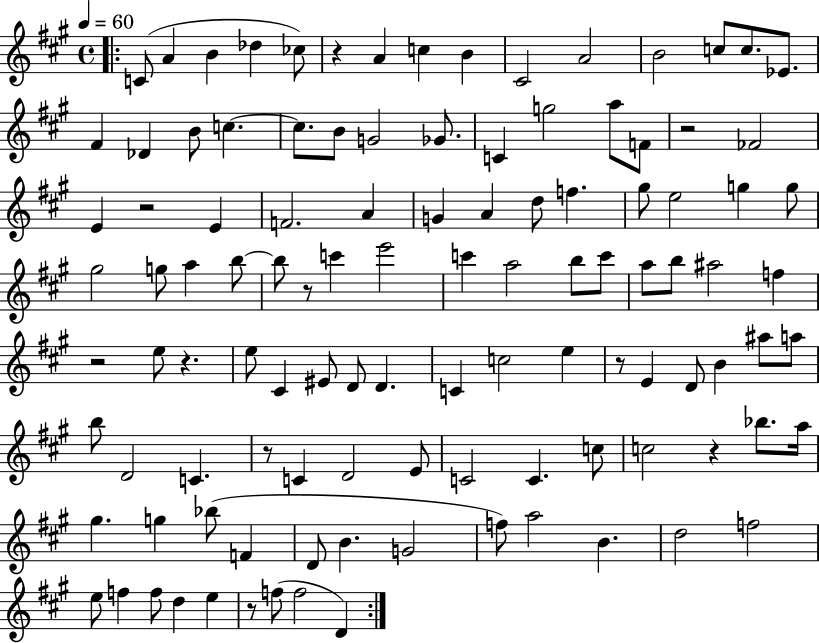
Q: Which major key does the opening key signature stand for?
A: A major